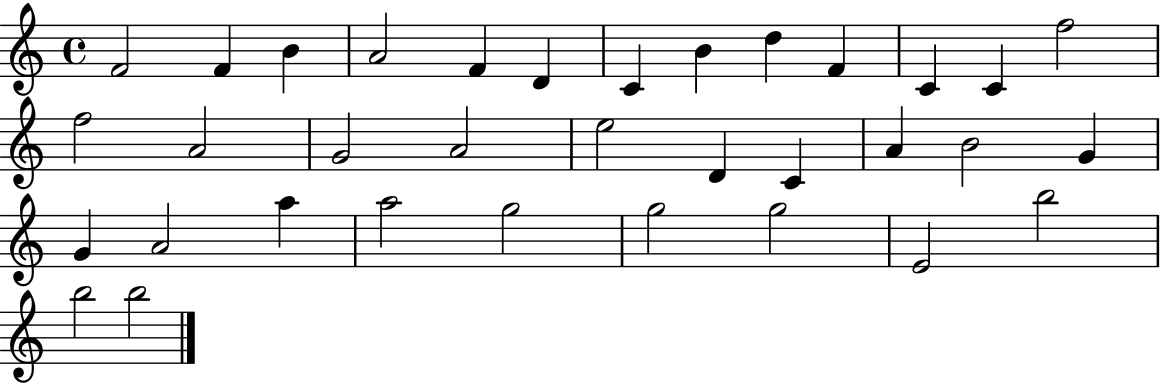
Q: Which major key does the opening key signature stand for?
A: C major